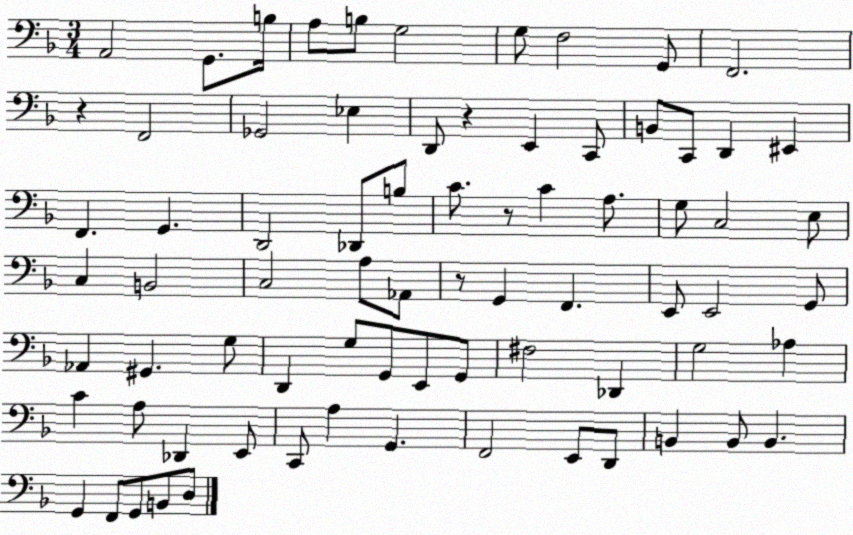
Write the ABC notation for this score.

X:1
T:
M:3/4
L:1/8
K:F clef=bass
A,,4 G,,3/2 =B,/2 | A, =B, G,4 | G, F,4 G,, | F,,6 |
z2 F,,4 | _G,,4 _E,2 | D,, z2 E,,2 C,, | =B,, C,, D,,2 ^E,,2 |
F,,3 G,,3 | D,,4 _D,, =B, | C3/2 z C2 A,3/2 | G, C,4 E, |
C,2 =B,,4 | C,4 A, _A,, | z G,,2 F,,3 | E,, E,,4 G,, |
_A,,2 ^G,,3 =G, | D,,2 G, G,, E,, G,, | ^F,4 _D,,2 | G,4 _A,2 |
C2 A, _D,,2 E,, | C,, A,2 G,,3 | F,,4 E,, D,, | =B,,2 =B,, =B,,3 |
G,,2 F,, G,, =B,, D, |]